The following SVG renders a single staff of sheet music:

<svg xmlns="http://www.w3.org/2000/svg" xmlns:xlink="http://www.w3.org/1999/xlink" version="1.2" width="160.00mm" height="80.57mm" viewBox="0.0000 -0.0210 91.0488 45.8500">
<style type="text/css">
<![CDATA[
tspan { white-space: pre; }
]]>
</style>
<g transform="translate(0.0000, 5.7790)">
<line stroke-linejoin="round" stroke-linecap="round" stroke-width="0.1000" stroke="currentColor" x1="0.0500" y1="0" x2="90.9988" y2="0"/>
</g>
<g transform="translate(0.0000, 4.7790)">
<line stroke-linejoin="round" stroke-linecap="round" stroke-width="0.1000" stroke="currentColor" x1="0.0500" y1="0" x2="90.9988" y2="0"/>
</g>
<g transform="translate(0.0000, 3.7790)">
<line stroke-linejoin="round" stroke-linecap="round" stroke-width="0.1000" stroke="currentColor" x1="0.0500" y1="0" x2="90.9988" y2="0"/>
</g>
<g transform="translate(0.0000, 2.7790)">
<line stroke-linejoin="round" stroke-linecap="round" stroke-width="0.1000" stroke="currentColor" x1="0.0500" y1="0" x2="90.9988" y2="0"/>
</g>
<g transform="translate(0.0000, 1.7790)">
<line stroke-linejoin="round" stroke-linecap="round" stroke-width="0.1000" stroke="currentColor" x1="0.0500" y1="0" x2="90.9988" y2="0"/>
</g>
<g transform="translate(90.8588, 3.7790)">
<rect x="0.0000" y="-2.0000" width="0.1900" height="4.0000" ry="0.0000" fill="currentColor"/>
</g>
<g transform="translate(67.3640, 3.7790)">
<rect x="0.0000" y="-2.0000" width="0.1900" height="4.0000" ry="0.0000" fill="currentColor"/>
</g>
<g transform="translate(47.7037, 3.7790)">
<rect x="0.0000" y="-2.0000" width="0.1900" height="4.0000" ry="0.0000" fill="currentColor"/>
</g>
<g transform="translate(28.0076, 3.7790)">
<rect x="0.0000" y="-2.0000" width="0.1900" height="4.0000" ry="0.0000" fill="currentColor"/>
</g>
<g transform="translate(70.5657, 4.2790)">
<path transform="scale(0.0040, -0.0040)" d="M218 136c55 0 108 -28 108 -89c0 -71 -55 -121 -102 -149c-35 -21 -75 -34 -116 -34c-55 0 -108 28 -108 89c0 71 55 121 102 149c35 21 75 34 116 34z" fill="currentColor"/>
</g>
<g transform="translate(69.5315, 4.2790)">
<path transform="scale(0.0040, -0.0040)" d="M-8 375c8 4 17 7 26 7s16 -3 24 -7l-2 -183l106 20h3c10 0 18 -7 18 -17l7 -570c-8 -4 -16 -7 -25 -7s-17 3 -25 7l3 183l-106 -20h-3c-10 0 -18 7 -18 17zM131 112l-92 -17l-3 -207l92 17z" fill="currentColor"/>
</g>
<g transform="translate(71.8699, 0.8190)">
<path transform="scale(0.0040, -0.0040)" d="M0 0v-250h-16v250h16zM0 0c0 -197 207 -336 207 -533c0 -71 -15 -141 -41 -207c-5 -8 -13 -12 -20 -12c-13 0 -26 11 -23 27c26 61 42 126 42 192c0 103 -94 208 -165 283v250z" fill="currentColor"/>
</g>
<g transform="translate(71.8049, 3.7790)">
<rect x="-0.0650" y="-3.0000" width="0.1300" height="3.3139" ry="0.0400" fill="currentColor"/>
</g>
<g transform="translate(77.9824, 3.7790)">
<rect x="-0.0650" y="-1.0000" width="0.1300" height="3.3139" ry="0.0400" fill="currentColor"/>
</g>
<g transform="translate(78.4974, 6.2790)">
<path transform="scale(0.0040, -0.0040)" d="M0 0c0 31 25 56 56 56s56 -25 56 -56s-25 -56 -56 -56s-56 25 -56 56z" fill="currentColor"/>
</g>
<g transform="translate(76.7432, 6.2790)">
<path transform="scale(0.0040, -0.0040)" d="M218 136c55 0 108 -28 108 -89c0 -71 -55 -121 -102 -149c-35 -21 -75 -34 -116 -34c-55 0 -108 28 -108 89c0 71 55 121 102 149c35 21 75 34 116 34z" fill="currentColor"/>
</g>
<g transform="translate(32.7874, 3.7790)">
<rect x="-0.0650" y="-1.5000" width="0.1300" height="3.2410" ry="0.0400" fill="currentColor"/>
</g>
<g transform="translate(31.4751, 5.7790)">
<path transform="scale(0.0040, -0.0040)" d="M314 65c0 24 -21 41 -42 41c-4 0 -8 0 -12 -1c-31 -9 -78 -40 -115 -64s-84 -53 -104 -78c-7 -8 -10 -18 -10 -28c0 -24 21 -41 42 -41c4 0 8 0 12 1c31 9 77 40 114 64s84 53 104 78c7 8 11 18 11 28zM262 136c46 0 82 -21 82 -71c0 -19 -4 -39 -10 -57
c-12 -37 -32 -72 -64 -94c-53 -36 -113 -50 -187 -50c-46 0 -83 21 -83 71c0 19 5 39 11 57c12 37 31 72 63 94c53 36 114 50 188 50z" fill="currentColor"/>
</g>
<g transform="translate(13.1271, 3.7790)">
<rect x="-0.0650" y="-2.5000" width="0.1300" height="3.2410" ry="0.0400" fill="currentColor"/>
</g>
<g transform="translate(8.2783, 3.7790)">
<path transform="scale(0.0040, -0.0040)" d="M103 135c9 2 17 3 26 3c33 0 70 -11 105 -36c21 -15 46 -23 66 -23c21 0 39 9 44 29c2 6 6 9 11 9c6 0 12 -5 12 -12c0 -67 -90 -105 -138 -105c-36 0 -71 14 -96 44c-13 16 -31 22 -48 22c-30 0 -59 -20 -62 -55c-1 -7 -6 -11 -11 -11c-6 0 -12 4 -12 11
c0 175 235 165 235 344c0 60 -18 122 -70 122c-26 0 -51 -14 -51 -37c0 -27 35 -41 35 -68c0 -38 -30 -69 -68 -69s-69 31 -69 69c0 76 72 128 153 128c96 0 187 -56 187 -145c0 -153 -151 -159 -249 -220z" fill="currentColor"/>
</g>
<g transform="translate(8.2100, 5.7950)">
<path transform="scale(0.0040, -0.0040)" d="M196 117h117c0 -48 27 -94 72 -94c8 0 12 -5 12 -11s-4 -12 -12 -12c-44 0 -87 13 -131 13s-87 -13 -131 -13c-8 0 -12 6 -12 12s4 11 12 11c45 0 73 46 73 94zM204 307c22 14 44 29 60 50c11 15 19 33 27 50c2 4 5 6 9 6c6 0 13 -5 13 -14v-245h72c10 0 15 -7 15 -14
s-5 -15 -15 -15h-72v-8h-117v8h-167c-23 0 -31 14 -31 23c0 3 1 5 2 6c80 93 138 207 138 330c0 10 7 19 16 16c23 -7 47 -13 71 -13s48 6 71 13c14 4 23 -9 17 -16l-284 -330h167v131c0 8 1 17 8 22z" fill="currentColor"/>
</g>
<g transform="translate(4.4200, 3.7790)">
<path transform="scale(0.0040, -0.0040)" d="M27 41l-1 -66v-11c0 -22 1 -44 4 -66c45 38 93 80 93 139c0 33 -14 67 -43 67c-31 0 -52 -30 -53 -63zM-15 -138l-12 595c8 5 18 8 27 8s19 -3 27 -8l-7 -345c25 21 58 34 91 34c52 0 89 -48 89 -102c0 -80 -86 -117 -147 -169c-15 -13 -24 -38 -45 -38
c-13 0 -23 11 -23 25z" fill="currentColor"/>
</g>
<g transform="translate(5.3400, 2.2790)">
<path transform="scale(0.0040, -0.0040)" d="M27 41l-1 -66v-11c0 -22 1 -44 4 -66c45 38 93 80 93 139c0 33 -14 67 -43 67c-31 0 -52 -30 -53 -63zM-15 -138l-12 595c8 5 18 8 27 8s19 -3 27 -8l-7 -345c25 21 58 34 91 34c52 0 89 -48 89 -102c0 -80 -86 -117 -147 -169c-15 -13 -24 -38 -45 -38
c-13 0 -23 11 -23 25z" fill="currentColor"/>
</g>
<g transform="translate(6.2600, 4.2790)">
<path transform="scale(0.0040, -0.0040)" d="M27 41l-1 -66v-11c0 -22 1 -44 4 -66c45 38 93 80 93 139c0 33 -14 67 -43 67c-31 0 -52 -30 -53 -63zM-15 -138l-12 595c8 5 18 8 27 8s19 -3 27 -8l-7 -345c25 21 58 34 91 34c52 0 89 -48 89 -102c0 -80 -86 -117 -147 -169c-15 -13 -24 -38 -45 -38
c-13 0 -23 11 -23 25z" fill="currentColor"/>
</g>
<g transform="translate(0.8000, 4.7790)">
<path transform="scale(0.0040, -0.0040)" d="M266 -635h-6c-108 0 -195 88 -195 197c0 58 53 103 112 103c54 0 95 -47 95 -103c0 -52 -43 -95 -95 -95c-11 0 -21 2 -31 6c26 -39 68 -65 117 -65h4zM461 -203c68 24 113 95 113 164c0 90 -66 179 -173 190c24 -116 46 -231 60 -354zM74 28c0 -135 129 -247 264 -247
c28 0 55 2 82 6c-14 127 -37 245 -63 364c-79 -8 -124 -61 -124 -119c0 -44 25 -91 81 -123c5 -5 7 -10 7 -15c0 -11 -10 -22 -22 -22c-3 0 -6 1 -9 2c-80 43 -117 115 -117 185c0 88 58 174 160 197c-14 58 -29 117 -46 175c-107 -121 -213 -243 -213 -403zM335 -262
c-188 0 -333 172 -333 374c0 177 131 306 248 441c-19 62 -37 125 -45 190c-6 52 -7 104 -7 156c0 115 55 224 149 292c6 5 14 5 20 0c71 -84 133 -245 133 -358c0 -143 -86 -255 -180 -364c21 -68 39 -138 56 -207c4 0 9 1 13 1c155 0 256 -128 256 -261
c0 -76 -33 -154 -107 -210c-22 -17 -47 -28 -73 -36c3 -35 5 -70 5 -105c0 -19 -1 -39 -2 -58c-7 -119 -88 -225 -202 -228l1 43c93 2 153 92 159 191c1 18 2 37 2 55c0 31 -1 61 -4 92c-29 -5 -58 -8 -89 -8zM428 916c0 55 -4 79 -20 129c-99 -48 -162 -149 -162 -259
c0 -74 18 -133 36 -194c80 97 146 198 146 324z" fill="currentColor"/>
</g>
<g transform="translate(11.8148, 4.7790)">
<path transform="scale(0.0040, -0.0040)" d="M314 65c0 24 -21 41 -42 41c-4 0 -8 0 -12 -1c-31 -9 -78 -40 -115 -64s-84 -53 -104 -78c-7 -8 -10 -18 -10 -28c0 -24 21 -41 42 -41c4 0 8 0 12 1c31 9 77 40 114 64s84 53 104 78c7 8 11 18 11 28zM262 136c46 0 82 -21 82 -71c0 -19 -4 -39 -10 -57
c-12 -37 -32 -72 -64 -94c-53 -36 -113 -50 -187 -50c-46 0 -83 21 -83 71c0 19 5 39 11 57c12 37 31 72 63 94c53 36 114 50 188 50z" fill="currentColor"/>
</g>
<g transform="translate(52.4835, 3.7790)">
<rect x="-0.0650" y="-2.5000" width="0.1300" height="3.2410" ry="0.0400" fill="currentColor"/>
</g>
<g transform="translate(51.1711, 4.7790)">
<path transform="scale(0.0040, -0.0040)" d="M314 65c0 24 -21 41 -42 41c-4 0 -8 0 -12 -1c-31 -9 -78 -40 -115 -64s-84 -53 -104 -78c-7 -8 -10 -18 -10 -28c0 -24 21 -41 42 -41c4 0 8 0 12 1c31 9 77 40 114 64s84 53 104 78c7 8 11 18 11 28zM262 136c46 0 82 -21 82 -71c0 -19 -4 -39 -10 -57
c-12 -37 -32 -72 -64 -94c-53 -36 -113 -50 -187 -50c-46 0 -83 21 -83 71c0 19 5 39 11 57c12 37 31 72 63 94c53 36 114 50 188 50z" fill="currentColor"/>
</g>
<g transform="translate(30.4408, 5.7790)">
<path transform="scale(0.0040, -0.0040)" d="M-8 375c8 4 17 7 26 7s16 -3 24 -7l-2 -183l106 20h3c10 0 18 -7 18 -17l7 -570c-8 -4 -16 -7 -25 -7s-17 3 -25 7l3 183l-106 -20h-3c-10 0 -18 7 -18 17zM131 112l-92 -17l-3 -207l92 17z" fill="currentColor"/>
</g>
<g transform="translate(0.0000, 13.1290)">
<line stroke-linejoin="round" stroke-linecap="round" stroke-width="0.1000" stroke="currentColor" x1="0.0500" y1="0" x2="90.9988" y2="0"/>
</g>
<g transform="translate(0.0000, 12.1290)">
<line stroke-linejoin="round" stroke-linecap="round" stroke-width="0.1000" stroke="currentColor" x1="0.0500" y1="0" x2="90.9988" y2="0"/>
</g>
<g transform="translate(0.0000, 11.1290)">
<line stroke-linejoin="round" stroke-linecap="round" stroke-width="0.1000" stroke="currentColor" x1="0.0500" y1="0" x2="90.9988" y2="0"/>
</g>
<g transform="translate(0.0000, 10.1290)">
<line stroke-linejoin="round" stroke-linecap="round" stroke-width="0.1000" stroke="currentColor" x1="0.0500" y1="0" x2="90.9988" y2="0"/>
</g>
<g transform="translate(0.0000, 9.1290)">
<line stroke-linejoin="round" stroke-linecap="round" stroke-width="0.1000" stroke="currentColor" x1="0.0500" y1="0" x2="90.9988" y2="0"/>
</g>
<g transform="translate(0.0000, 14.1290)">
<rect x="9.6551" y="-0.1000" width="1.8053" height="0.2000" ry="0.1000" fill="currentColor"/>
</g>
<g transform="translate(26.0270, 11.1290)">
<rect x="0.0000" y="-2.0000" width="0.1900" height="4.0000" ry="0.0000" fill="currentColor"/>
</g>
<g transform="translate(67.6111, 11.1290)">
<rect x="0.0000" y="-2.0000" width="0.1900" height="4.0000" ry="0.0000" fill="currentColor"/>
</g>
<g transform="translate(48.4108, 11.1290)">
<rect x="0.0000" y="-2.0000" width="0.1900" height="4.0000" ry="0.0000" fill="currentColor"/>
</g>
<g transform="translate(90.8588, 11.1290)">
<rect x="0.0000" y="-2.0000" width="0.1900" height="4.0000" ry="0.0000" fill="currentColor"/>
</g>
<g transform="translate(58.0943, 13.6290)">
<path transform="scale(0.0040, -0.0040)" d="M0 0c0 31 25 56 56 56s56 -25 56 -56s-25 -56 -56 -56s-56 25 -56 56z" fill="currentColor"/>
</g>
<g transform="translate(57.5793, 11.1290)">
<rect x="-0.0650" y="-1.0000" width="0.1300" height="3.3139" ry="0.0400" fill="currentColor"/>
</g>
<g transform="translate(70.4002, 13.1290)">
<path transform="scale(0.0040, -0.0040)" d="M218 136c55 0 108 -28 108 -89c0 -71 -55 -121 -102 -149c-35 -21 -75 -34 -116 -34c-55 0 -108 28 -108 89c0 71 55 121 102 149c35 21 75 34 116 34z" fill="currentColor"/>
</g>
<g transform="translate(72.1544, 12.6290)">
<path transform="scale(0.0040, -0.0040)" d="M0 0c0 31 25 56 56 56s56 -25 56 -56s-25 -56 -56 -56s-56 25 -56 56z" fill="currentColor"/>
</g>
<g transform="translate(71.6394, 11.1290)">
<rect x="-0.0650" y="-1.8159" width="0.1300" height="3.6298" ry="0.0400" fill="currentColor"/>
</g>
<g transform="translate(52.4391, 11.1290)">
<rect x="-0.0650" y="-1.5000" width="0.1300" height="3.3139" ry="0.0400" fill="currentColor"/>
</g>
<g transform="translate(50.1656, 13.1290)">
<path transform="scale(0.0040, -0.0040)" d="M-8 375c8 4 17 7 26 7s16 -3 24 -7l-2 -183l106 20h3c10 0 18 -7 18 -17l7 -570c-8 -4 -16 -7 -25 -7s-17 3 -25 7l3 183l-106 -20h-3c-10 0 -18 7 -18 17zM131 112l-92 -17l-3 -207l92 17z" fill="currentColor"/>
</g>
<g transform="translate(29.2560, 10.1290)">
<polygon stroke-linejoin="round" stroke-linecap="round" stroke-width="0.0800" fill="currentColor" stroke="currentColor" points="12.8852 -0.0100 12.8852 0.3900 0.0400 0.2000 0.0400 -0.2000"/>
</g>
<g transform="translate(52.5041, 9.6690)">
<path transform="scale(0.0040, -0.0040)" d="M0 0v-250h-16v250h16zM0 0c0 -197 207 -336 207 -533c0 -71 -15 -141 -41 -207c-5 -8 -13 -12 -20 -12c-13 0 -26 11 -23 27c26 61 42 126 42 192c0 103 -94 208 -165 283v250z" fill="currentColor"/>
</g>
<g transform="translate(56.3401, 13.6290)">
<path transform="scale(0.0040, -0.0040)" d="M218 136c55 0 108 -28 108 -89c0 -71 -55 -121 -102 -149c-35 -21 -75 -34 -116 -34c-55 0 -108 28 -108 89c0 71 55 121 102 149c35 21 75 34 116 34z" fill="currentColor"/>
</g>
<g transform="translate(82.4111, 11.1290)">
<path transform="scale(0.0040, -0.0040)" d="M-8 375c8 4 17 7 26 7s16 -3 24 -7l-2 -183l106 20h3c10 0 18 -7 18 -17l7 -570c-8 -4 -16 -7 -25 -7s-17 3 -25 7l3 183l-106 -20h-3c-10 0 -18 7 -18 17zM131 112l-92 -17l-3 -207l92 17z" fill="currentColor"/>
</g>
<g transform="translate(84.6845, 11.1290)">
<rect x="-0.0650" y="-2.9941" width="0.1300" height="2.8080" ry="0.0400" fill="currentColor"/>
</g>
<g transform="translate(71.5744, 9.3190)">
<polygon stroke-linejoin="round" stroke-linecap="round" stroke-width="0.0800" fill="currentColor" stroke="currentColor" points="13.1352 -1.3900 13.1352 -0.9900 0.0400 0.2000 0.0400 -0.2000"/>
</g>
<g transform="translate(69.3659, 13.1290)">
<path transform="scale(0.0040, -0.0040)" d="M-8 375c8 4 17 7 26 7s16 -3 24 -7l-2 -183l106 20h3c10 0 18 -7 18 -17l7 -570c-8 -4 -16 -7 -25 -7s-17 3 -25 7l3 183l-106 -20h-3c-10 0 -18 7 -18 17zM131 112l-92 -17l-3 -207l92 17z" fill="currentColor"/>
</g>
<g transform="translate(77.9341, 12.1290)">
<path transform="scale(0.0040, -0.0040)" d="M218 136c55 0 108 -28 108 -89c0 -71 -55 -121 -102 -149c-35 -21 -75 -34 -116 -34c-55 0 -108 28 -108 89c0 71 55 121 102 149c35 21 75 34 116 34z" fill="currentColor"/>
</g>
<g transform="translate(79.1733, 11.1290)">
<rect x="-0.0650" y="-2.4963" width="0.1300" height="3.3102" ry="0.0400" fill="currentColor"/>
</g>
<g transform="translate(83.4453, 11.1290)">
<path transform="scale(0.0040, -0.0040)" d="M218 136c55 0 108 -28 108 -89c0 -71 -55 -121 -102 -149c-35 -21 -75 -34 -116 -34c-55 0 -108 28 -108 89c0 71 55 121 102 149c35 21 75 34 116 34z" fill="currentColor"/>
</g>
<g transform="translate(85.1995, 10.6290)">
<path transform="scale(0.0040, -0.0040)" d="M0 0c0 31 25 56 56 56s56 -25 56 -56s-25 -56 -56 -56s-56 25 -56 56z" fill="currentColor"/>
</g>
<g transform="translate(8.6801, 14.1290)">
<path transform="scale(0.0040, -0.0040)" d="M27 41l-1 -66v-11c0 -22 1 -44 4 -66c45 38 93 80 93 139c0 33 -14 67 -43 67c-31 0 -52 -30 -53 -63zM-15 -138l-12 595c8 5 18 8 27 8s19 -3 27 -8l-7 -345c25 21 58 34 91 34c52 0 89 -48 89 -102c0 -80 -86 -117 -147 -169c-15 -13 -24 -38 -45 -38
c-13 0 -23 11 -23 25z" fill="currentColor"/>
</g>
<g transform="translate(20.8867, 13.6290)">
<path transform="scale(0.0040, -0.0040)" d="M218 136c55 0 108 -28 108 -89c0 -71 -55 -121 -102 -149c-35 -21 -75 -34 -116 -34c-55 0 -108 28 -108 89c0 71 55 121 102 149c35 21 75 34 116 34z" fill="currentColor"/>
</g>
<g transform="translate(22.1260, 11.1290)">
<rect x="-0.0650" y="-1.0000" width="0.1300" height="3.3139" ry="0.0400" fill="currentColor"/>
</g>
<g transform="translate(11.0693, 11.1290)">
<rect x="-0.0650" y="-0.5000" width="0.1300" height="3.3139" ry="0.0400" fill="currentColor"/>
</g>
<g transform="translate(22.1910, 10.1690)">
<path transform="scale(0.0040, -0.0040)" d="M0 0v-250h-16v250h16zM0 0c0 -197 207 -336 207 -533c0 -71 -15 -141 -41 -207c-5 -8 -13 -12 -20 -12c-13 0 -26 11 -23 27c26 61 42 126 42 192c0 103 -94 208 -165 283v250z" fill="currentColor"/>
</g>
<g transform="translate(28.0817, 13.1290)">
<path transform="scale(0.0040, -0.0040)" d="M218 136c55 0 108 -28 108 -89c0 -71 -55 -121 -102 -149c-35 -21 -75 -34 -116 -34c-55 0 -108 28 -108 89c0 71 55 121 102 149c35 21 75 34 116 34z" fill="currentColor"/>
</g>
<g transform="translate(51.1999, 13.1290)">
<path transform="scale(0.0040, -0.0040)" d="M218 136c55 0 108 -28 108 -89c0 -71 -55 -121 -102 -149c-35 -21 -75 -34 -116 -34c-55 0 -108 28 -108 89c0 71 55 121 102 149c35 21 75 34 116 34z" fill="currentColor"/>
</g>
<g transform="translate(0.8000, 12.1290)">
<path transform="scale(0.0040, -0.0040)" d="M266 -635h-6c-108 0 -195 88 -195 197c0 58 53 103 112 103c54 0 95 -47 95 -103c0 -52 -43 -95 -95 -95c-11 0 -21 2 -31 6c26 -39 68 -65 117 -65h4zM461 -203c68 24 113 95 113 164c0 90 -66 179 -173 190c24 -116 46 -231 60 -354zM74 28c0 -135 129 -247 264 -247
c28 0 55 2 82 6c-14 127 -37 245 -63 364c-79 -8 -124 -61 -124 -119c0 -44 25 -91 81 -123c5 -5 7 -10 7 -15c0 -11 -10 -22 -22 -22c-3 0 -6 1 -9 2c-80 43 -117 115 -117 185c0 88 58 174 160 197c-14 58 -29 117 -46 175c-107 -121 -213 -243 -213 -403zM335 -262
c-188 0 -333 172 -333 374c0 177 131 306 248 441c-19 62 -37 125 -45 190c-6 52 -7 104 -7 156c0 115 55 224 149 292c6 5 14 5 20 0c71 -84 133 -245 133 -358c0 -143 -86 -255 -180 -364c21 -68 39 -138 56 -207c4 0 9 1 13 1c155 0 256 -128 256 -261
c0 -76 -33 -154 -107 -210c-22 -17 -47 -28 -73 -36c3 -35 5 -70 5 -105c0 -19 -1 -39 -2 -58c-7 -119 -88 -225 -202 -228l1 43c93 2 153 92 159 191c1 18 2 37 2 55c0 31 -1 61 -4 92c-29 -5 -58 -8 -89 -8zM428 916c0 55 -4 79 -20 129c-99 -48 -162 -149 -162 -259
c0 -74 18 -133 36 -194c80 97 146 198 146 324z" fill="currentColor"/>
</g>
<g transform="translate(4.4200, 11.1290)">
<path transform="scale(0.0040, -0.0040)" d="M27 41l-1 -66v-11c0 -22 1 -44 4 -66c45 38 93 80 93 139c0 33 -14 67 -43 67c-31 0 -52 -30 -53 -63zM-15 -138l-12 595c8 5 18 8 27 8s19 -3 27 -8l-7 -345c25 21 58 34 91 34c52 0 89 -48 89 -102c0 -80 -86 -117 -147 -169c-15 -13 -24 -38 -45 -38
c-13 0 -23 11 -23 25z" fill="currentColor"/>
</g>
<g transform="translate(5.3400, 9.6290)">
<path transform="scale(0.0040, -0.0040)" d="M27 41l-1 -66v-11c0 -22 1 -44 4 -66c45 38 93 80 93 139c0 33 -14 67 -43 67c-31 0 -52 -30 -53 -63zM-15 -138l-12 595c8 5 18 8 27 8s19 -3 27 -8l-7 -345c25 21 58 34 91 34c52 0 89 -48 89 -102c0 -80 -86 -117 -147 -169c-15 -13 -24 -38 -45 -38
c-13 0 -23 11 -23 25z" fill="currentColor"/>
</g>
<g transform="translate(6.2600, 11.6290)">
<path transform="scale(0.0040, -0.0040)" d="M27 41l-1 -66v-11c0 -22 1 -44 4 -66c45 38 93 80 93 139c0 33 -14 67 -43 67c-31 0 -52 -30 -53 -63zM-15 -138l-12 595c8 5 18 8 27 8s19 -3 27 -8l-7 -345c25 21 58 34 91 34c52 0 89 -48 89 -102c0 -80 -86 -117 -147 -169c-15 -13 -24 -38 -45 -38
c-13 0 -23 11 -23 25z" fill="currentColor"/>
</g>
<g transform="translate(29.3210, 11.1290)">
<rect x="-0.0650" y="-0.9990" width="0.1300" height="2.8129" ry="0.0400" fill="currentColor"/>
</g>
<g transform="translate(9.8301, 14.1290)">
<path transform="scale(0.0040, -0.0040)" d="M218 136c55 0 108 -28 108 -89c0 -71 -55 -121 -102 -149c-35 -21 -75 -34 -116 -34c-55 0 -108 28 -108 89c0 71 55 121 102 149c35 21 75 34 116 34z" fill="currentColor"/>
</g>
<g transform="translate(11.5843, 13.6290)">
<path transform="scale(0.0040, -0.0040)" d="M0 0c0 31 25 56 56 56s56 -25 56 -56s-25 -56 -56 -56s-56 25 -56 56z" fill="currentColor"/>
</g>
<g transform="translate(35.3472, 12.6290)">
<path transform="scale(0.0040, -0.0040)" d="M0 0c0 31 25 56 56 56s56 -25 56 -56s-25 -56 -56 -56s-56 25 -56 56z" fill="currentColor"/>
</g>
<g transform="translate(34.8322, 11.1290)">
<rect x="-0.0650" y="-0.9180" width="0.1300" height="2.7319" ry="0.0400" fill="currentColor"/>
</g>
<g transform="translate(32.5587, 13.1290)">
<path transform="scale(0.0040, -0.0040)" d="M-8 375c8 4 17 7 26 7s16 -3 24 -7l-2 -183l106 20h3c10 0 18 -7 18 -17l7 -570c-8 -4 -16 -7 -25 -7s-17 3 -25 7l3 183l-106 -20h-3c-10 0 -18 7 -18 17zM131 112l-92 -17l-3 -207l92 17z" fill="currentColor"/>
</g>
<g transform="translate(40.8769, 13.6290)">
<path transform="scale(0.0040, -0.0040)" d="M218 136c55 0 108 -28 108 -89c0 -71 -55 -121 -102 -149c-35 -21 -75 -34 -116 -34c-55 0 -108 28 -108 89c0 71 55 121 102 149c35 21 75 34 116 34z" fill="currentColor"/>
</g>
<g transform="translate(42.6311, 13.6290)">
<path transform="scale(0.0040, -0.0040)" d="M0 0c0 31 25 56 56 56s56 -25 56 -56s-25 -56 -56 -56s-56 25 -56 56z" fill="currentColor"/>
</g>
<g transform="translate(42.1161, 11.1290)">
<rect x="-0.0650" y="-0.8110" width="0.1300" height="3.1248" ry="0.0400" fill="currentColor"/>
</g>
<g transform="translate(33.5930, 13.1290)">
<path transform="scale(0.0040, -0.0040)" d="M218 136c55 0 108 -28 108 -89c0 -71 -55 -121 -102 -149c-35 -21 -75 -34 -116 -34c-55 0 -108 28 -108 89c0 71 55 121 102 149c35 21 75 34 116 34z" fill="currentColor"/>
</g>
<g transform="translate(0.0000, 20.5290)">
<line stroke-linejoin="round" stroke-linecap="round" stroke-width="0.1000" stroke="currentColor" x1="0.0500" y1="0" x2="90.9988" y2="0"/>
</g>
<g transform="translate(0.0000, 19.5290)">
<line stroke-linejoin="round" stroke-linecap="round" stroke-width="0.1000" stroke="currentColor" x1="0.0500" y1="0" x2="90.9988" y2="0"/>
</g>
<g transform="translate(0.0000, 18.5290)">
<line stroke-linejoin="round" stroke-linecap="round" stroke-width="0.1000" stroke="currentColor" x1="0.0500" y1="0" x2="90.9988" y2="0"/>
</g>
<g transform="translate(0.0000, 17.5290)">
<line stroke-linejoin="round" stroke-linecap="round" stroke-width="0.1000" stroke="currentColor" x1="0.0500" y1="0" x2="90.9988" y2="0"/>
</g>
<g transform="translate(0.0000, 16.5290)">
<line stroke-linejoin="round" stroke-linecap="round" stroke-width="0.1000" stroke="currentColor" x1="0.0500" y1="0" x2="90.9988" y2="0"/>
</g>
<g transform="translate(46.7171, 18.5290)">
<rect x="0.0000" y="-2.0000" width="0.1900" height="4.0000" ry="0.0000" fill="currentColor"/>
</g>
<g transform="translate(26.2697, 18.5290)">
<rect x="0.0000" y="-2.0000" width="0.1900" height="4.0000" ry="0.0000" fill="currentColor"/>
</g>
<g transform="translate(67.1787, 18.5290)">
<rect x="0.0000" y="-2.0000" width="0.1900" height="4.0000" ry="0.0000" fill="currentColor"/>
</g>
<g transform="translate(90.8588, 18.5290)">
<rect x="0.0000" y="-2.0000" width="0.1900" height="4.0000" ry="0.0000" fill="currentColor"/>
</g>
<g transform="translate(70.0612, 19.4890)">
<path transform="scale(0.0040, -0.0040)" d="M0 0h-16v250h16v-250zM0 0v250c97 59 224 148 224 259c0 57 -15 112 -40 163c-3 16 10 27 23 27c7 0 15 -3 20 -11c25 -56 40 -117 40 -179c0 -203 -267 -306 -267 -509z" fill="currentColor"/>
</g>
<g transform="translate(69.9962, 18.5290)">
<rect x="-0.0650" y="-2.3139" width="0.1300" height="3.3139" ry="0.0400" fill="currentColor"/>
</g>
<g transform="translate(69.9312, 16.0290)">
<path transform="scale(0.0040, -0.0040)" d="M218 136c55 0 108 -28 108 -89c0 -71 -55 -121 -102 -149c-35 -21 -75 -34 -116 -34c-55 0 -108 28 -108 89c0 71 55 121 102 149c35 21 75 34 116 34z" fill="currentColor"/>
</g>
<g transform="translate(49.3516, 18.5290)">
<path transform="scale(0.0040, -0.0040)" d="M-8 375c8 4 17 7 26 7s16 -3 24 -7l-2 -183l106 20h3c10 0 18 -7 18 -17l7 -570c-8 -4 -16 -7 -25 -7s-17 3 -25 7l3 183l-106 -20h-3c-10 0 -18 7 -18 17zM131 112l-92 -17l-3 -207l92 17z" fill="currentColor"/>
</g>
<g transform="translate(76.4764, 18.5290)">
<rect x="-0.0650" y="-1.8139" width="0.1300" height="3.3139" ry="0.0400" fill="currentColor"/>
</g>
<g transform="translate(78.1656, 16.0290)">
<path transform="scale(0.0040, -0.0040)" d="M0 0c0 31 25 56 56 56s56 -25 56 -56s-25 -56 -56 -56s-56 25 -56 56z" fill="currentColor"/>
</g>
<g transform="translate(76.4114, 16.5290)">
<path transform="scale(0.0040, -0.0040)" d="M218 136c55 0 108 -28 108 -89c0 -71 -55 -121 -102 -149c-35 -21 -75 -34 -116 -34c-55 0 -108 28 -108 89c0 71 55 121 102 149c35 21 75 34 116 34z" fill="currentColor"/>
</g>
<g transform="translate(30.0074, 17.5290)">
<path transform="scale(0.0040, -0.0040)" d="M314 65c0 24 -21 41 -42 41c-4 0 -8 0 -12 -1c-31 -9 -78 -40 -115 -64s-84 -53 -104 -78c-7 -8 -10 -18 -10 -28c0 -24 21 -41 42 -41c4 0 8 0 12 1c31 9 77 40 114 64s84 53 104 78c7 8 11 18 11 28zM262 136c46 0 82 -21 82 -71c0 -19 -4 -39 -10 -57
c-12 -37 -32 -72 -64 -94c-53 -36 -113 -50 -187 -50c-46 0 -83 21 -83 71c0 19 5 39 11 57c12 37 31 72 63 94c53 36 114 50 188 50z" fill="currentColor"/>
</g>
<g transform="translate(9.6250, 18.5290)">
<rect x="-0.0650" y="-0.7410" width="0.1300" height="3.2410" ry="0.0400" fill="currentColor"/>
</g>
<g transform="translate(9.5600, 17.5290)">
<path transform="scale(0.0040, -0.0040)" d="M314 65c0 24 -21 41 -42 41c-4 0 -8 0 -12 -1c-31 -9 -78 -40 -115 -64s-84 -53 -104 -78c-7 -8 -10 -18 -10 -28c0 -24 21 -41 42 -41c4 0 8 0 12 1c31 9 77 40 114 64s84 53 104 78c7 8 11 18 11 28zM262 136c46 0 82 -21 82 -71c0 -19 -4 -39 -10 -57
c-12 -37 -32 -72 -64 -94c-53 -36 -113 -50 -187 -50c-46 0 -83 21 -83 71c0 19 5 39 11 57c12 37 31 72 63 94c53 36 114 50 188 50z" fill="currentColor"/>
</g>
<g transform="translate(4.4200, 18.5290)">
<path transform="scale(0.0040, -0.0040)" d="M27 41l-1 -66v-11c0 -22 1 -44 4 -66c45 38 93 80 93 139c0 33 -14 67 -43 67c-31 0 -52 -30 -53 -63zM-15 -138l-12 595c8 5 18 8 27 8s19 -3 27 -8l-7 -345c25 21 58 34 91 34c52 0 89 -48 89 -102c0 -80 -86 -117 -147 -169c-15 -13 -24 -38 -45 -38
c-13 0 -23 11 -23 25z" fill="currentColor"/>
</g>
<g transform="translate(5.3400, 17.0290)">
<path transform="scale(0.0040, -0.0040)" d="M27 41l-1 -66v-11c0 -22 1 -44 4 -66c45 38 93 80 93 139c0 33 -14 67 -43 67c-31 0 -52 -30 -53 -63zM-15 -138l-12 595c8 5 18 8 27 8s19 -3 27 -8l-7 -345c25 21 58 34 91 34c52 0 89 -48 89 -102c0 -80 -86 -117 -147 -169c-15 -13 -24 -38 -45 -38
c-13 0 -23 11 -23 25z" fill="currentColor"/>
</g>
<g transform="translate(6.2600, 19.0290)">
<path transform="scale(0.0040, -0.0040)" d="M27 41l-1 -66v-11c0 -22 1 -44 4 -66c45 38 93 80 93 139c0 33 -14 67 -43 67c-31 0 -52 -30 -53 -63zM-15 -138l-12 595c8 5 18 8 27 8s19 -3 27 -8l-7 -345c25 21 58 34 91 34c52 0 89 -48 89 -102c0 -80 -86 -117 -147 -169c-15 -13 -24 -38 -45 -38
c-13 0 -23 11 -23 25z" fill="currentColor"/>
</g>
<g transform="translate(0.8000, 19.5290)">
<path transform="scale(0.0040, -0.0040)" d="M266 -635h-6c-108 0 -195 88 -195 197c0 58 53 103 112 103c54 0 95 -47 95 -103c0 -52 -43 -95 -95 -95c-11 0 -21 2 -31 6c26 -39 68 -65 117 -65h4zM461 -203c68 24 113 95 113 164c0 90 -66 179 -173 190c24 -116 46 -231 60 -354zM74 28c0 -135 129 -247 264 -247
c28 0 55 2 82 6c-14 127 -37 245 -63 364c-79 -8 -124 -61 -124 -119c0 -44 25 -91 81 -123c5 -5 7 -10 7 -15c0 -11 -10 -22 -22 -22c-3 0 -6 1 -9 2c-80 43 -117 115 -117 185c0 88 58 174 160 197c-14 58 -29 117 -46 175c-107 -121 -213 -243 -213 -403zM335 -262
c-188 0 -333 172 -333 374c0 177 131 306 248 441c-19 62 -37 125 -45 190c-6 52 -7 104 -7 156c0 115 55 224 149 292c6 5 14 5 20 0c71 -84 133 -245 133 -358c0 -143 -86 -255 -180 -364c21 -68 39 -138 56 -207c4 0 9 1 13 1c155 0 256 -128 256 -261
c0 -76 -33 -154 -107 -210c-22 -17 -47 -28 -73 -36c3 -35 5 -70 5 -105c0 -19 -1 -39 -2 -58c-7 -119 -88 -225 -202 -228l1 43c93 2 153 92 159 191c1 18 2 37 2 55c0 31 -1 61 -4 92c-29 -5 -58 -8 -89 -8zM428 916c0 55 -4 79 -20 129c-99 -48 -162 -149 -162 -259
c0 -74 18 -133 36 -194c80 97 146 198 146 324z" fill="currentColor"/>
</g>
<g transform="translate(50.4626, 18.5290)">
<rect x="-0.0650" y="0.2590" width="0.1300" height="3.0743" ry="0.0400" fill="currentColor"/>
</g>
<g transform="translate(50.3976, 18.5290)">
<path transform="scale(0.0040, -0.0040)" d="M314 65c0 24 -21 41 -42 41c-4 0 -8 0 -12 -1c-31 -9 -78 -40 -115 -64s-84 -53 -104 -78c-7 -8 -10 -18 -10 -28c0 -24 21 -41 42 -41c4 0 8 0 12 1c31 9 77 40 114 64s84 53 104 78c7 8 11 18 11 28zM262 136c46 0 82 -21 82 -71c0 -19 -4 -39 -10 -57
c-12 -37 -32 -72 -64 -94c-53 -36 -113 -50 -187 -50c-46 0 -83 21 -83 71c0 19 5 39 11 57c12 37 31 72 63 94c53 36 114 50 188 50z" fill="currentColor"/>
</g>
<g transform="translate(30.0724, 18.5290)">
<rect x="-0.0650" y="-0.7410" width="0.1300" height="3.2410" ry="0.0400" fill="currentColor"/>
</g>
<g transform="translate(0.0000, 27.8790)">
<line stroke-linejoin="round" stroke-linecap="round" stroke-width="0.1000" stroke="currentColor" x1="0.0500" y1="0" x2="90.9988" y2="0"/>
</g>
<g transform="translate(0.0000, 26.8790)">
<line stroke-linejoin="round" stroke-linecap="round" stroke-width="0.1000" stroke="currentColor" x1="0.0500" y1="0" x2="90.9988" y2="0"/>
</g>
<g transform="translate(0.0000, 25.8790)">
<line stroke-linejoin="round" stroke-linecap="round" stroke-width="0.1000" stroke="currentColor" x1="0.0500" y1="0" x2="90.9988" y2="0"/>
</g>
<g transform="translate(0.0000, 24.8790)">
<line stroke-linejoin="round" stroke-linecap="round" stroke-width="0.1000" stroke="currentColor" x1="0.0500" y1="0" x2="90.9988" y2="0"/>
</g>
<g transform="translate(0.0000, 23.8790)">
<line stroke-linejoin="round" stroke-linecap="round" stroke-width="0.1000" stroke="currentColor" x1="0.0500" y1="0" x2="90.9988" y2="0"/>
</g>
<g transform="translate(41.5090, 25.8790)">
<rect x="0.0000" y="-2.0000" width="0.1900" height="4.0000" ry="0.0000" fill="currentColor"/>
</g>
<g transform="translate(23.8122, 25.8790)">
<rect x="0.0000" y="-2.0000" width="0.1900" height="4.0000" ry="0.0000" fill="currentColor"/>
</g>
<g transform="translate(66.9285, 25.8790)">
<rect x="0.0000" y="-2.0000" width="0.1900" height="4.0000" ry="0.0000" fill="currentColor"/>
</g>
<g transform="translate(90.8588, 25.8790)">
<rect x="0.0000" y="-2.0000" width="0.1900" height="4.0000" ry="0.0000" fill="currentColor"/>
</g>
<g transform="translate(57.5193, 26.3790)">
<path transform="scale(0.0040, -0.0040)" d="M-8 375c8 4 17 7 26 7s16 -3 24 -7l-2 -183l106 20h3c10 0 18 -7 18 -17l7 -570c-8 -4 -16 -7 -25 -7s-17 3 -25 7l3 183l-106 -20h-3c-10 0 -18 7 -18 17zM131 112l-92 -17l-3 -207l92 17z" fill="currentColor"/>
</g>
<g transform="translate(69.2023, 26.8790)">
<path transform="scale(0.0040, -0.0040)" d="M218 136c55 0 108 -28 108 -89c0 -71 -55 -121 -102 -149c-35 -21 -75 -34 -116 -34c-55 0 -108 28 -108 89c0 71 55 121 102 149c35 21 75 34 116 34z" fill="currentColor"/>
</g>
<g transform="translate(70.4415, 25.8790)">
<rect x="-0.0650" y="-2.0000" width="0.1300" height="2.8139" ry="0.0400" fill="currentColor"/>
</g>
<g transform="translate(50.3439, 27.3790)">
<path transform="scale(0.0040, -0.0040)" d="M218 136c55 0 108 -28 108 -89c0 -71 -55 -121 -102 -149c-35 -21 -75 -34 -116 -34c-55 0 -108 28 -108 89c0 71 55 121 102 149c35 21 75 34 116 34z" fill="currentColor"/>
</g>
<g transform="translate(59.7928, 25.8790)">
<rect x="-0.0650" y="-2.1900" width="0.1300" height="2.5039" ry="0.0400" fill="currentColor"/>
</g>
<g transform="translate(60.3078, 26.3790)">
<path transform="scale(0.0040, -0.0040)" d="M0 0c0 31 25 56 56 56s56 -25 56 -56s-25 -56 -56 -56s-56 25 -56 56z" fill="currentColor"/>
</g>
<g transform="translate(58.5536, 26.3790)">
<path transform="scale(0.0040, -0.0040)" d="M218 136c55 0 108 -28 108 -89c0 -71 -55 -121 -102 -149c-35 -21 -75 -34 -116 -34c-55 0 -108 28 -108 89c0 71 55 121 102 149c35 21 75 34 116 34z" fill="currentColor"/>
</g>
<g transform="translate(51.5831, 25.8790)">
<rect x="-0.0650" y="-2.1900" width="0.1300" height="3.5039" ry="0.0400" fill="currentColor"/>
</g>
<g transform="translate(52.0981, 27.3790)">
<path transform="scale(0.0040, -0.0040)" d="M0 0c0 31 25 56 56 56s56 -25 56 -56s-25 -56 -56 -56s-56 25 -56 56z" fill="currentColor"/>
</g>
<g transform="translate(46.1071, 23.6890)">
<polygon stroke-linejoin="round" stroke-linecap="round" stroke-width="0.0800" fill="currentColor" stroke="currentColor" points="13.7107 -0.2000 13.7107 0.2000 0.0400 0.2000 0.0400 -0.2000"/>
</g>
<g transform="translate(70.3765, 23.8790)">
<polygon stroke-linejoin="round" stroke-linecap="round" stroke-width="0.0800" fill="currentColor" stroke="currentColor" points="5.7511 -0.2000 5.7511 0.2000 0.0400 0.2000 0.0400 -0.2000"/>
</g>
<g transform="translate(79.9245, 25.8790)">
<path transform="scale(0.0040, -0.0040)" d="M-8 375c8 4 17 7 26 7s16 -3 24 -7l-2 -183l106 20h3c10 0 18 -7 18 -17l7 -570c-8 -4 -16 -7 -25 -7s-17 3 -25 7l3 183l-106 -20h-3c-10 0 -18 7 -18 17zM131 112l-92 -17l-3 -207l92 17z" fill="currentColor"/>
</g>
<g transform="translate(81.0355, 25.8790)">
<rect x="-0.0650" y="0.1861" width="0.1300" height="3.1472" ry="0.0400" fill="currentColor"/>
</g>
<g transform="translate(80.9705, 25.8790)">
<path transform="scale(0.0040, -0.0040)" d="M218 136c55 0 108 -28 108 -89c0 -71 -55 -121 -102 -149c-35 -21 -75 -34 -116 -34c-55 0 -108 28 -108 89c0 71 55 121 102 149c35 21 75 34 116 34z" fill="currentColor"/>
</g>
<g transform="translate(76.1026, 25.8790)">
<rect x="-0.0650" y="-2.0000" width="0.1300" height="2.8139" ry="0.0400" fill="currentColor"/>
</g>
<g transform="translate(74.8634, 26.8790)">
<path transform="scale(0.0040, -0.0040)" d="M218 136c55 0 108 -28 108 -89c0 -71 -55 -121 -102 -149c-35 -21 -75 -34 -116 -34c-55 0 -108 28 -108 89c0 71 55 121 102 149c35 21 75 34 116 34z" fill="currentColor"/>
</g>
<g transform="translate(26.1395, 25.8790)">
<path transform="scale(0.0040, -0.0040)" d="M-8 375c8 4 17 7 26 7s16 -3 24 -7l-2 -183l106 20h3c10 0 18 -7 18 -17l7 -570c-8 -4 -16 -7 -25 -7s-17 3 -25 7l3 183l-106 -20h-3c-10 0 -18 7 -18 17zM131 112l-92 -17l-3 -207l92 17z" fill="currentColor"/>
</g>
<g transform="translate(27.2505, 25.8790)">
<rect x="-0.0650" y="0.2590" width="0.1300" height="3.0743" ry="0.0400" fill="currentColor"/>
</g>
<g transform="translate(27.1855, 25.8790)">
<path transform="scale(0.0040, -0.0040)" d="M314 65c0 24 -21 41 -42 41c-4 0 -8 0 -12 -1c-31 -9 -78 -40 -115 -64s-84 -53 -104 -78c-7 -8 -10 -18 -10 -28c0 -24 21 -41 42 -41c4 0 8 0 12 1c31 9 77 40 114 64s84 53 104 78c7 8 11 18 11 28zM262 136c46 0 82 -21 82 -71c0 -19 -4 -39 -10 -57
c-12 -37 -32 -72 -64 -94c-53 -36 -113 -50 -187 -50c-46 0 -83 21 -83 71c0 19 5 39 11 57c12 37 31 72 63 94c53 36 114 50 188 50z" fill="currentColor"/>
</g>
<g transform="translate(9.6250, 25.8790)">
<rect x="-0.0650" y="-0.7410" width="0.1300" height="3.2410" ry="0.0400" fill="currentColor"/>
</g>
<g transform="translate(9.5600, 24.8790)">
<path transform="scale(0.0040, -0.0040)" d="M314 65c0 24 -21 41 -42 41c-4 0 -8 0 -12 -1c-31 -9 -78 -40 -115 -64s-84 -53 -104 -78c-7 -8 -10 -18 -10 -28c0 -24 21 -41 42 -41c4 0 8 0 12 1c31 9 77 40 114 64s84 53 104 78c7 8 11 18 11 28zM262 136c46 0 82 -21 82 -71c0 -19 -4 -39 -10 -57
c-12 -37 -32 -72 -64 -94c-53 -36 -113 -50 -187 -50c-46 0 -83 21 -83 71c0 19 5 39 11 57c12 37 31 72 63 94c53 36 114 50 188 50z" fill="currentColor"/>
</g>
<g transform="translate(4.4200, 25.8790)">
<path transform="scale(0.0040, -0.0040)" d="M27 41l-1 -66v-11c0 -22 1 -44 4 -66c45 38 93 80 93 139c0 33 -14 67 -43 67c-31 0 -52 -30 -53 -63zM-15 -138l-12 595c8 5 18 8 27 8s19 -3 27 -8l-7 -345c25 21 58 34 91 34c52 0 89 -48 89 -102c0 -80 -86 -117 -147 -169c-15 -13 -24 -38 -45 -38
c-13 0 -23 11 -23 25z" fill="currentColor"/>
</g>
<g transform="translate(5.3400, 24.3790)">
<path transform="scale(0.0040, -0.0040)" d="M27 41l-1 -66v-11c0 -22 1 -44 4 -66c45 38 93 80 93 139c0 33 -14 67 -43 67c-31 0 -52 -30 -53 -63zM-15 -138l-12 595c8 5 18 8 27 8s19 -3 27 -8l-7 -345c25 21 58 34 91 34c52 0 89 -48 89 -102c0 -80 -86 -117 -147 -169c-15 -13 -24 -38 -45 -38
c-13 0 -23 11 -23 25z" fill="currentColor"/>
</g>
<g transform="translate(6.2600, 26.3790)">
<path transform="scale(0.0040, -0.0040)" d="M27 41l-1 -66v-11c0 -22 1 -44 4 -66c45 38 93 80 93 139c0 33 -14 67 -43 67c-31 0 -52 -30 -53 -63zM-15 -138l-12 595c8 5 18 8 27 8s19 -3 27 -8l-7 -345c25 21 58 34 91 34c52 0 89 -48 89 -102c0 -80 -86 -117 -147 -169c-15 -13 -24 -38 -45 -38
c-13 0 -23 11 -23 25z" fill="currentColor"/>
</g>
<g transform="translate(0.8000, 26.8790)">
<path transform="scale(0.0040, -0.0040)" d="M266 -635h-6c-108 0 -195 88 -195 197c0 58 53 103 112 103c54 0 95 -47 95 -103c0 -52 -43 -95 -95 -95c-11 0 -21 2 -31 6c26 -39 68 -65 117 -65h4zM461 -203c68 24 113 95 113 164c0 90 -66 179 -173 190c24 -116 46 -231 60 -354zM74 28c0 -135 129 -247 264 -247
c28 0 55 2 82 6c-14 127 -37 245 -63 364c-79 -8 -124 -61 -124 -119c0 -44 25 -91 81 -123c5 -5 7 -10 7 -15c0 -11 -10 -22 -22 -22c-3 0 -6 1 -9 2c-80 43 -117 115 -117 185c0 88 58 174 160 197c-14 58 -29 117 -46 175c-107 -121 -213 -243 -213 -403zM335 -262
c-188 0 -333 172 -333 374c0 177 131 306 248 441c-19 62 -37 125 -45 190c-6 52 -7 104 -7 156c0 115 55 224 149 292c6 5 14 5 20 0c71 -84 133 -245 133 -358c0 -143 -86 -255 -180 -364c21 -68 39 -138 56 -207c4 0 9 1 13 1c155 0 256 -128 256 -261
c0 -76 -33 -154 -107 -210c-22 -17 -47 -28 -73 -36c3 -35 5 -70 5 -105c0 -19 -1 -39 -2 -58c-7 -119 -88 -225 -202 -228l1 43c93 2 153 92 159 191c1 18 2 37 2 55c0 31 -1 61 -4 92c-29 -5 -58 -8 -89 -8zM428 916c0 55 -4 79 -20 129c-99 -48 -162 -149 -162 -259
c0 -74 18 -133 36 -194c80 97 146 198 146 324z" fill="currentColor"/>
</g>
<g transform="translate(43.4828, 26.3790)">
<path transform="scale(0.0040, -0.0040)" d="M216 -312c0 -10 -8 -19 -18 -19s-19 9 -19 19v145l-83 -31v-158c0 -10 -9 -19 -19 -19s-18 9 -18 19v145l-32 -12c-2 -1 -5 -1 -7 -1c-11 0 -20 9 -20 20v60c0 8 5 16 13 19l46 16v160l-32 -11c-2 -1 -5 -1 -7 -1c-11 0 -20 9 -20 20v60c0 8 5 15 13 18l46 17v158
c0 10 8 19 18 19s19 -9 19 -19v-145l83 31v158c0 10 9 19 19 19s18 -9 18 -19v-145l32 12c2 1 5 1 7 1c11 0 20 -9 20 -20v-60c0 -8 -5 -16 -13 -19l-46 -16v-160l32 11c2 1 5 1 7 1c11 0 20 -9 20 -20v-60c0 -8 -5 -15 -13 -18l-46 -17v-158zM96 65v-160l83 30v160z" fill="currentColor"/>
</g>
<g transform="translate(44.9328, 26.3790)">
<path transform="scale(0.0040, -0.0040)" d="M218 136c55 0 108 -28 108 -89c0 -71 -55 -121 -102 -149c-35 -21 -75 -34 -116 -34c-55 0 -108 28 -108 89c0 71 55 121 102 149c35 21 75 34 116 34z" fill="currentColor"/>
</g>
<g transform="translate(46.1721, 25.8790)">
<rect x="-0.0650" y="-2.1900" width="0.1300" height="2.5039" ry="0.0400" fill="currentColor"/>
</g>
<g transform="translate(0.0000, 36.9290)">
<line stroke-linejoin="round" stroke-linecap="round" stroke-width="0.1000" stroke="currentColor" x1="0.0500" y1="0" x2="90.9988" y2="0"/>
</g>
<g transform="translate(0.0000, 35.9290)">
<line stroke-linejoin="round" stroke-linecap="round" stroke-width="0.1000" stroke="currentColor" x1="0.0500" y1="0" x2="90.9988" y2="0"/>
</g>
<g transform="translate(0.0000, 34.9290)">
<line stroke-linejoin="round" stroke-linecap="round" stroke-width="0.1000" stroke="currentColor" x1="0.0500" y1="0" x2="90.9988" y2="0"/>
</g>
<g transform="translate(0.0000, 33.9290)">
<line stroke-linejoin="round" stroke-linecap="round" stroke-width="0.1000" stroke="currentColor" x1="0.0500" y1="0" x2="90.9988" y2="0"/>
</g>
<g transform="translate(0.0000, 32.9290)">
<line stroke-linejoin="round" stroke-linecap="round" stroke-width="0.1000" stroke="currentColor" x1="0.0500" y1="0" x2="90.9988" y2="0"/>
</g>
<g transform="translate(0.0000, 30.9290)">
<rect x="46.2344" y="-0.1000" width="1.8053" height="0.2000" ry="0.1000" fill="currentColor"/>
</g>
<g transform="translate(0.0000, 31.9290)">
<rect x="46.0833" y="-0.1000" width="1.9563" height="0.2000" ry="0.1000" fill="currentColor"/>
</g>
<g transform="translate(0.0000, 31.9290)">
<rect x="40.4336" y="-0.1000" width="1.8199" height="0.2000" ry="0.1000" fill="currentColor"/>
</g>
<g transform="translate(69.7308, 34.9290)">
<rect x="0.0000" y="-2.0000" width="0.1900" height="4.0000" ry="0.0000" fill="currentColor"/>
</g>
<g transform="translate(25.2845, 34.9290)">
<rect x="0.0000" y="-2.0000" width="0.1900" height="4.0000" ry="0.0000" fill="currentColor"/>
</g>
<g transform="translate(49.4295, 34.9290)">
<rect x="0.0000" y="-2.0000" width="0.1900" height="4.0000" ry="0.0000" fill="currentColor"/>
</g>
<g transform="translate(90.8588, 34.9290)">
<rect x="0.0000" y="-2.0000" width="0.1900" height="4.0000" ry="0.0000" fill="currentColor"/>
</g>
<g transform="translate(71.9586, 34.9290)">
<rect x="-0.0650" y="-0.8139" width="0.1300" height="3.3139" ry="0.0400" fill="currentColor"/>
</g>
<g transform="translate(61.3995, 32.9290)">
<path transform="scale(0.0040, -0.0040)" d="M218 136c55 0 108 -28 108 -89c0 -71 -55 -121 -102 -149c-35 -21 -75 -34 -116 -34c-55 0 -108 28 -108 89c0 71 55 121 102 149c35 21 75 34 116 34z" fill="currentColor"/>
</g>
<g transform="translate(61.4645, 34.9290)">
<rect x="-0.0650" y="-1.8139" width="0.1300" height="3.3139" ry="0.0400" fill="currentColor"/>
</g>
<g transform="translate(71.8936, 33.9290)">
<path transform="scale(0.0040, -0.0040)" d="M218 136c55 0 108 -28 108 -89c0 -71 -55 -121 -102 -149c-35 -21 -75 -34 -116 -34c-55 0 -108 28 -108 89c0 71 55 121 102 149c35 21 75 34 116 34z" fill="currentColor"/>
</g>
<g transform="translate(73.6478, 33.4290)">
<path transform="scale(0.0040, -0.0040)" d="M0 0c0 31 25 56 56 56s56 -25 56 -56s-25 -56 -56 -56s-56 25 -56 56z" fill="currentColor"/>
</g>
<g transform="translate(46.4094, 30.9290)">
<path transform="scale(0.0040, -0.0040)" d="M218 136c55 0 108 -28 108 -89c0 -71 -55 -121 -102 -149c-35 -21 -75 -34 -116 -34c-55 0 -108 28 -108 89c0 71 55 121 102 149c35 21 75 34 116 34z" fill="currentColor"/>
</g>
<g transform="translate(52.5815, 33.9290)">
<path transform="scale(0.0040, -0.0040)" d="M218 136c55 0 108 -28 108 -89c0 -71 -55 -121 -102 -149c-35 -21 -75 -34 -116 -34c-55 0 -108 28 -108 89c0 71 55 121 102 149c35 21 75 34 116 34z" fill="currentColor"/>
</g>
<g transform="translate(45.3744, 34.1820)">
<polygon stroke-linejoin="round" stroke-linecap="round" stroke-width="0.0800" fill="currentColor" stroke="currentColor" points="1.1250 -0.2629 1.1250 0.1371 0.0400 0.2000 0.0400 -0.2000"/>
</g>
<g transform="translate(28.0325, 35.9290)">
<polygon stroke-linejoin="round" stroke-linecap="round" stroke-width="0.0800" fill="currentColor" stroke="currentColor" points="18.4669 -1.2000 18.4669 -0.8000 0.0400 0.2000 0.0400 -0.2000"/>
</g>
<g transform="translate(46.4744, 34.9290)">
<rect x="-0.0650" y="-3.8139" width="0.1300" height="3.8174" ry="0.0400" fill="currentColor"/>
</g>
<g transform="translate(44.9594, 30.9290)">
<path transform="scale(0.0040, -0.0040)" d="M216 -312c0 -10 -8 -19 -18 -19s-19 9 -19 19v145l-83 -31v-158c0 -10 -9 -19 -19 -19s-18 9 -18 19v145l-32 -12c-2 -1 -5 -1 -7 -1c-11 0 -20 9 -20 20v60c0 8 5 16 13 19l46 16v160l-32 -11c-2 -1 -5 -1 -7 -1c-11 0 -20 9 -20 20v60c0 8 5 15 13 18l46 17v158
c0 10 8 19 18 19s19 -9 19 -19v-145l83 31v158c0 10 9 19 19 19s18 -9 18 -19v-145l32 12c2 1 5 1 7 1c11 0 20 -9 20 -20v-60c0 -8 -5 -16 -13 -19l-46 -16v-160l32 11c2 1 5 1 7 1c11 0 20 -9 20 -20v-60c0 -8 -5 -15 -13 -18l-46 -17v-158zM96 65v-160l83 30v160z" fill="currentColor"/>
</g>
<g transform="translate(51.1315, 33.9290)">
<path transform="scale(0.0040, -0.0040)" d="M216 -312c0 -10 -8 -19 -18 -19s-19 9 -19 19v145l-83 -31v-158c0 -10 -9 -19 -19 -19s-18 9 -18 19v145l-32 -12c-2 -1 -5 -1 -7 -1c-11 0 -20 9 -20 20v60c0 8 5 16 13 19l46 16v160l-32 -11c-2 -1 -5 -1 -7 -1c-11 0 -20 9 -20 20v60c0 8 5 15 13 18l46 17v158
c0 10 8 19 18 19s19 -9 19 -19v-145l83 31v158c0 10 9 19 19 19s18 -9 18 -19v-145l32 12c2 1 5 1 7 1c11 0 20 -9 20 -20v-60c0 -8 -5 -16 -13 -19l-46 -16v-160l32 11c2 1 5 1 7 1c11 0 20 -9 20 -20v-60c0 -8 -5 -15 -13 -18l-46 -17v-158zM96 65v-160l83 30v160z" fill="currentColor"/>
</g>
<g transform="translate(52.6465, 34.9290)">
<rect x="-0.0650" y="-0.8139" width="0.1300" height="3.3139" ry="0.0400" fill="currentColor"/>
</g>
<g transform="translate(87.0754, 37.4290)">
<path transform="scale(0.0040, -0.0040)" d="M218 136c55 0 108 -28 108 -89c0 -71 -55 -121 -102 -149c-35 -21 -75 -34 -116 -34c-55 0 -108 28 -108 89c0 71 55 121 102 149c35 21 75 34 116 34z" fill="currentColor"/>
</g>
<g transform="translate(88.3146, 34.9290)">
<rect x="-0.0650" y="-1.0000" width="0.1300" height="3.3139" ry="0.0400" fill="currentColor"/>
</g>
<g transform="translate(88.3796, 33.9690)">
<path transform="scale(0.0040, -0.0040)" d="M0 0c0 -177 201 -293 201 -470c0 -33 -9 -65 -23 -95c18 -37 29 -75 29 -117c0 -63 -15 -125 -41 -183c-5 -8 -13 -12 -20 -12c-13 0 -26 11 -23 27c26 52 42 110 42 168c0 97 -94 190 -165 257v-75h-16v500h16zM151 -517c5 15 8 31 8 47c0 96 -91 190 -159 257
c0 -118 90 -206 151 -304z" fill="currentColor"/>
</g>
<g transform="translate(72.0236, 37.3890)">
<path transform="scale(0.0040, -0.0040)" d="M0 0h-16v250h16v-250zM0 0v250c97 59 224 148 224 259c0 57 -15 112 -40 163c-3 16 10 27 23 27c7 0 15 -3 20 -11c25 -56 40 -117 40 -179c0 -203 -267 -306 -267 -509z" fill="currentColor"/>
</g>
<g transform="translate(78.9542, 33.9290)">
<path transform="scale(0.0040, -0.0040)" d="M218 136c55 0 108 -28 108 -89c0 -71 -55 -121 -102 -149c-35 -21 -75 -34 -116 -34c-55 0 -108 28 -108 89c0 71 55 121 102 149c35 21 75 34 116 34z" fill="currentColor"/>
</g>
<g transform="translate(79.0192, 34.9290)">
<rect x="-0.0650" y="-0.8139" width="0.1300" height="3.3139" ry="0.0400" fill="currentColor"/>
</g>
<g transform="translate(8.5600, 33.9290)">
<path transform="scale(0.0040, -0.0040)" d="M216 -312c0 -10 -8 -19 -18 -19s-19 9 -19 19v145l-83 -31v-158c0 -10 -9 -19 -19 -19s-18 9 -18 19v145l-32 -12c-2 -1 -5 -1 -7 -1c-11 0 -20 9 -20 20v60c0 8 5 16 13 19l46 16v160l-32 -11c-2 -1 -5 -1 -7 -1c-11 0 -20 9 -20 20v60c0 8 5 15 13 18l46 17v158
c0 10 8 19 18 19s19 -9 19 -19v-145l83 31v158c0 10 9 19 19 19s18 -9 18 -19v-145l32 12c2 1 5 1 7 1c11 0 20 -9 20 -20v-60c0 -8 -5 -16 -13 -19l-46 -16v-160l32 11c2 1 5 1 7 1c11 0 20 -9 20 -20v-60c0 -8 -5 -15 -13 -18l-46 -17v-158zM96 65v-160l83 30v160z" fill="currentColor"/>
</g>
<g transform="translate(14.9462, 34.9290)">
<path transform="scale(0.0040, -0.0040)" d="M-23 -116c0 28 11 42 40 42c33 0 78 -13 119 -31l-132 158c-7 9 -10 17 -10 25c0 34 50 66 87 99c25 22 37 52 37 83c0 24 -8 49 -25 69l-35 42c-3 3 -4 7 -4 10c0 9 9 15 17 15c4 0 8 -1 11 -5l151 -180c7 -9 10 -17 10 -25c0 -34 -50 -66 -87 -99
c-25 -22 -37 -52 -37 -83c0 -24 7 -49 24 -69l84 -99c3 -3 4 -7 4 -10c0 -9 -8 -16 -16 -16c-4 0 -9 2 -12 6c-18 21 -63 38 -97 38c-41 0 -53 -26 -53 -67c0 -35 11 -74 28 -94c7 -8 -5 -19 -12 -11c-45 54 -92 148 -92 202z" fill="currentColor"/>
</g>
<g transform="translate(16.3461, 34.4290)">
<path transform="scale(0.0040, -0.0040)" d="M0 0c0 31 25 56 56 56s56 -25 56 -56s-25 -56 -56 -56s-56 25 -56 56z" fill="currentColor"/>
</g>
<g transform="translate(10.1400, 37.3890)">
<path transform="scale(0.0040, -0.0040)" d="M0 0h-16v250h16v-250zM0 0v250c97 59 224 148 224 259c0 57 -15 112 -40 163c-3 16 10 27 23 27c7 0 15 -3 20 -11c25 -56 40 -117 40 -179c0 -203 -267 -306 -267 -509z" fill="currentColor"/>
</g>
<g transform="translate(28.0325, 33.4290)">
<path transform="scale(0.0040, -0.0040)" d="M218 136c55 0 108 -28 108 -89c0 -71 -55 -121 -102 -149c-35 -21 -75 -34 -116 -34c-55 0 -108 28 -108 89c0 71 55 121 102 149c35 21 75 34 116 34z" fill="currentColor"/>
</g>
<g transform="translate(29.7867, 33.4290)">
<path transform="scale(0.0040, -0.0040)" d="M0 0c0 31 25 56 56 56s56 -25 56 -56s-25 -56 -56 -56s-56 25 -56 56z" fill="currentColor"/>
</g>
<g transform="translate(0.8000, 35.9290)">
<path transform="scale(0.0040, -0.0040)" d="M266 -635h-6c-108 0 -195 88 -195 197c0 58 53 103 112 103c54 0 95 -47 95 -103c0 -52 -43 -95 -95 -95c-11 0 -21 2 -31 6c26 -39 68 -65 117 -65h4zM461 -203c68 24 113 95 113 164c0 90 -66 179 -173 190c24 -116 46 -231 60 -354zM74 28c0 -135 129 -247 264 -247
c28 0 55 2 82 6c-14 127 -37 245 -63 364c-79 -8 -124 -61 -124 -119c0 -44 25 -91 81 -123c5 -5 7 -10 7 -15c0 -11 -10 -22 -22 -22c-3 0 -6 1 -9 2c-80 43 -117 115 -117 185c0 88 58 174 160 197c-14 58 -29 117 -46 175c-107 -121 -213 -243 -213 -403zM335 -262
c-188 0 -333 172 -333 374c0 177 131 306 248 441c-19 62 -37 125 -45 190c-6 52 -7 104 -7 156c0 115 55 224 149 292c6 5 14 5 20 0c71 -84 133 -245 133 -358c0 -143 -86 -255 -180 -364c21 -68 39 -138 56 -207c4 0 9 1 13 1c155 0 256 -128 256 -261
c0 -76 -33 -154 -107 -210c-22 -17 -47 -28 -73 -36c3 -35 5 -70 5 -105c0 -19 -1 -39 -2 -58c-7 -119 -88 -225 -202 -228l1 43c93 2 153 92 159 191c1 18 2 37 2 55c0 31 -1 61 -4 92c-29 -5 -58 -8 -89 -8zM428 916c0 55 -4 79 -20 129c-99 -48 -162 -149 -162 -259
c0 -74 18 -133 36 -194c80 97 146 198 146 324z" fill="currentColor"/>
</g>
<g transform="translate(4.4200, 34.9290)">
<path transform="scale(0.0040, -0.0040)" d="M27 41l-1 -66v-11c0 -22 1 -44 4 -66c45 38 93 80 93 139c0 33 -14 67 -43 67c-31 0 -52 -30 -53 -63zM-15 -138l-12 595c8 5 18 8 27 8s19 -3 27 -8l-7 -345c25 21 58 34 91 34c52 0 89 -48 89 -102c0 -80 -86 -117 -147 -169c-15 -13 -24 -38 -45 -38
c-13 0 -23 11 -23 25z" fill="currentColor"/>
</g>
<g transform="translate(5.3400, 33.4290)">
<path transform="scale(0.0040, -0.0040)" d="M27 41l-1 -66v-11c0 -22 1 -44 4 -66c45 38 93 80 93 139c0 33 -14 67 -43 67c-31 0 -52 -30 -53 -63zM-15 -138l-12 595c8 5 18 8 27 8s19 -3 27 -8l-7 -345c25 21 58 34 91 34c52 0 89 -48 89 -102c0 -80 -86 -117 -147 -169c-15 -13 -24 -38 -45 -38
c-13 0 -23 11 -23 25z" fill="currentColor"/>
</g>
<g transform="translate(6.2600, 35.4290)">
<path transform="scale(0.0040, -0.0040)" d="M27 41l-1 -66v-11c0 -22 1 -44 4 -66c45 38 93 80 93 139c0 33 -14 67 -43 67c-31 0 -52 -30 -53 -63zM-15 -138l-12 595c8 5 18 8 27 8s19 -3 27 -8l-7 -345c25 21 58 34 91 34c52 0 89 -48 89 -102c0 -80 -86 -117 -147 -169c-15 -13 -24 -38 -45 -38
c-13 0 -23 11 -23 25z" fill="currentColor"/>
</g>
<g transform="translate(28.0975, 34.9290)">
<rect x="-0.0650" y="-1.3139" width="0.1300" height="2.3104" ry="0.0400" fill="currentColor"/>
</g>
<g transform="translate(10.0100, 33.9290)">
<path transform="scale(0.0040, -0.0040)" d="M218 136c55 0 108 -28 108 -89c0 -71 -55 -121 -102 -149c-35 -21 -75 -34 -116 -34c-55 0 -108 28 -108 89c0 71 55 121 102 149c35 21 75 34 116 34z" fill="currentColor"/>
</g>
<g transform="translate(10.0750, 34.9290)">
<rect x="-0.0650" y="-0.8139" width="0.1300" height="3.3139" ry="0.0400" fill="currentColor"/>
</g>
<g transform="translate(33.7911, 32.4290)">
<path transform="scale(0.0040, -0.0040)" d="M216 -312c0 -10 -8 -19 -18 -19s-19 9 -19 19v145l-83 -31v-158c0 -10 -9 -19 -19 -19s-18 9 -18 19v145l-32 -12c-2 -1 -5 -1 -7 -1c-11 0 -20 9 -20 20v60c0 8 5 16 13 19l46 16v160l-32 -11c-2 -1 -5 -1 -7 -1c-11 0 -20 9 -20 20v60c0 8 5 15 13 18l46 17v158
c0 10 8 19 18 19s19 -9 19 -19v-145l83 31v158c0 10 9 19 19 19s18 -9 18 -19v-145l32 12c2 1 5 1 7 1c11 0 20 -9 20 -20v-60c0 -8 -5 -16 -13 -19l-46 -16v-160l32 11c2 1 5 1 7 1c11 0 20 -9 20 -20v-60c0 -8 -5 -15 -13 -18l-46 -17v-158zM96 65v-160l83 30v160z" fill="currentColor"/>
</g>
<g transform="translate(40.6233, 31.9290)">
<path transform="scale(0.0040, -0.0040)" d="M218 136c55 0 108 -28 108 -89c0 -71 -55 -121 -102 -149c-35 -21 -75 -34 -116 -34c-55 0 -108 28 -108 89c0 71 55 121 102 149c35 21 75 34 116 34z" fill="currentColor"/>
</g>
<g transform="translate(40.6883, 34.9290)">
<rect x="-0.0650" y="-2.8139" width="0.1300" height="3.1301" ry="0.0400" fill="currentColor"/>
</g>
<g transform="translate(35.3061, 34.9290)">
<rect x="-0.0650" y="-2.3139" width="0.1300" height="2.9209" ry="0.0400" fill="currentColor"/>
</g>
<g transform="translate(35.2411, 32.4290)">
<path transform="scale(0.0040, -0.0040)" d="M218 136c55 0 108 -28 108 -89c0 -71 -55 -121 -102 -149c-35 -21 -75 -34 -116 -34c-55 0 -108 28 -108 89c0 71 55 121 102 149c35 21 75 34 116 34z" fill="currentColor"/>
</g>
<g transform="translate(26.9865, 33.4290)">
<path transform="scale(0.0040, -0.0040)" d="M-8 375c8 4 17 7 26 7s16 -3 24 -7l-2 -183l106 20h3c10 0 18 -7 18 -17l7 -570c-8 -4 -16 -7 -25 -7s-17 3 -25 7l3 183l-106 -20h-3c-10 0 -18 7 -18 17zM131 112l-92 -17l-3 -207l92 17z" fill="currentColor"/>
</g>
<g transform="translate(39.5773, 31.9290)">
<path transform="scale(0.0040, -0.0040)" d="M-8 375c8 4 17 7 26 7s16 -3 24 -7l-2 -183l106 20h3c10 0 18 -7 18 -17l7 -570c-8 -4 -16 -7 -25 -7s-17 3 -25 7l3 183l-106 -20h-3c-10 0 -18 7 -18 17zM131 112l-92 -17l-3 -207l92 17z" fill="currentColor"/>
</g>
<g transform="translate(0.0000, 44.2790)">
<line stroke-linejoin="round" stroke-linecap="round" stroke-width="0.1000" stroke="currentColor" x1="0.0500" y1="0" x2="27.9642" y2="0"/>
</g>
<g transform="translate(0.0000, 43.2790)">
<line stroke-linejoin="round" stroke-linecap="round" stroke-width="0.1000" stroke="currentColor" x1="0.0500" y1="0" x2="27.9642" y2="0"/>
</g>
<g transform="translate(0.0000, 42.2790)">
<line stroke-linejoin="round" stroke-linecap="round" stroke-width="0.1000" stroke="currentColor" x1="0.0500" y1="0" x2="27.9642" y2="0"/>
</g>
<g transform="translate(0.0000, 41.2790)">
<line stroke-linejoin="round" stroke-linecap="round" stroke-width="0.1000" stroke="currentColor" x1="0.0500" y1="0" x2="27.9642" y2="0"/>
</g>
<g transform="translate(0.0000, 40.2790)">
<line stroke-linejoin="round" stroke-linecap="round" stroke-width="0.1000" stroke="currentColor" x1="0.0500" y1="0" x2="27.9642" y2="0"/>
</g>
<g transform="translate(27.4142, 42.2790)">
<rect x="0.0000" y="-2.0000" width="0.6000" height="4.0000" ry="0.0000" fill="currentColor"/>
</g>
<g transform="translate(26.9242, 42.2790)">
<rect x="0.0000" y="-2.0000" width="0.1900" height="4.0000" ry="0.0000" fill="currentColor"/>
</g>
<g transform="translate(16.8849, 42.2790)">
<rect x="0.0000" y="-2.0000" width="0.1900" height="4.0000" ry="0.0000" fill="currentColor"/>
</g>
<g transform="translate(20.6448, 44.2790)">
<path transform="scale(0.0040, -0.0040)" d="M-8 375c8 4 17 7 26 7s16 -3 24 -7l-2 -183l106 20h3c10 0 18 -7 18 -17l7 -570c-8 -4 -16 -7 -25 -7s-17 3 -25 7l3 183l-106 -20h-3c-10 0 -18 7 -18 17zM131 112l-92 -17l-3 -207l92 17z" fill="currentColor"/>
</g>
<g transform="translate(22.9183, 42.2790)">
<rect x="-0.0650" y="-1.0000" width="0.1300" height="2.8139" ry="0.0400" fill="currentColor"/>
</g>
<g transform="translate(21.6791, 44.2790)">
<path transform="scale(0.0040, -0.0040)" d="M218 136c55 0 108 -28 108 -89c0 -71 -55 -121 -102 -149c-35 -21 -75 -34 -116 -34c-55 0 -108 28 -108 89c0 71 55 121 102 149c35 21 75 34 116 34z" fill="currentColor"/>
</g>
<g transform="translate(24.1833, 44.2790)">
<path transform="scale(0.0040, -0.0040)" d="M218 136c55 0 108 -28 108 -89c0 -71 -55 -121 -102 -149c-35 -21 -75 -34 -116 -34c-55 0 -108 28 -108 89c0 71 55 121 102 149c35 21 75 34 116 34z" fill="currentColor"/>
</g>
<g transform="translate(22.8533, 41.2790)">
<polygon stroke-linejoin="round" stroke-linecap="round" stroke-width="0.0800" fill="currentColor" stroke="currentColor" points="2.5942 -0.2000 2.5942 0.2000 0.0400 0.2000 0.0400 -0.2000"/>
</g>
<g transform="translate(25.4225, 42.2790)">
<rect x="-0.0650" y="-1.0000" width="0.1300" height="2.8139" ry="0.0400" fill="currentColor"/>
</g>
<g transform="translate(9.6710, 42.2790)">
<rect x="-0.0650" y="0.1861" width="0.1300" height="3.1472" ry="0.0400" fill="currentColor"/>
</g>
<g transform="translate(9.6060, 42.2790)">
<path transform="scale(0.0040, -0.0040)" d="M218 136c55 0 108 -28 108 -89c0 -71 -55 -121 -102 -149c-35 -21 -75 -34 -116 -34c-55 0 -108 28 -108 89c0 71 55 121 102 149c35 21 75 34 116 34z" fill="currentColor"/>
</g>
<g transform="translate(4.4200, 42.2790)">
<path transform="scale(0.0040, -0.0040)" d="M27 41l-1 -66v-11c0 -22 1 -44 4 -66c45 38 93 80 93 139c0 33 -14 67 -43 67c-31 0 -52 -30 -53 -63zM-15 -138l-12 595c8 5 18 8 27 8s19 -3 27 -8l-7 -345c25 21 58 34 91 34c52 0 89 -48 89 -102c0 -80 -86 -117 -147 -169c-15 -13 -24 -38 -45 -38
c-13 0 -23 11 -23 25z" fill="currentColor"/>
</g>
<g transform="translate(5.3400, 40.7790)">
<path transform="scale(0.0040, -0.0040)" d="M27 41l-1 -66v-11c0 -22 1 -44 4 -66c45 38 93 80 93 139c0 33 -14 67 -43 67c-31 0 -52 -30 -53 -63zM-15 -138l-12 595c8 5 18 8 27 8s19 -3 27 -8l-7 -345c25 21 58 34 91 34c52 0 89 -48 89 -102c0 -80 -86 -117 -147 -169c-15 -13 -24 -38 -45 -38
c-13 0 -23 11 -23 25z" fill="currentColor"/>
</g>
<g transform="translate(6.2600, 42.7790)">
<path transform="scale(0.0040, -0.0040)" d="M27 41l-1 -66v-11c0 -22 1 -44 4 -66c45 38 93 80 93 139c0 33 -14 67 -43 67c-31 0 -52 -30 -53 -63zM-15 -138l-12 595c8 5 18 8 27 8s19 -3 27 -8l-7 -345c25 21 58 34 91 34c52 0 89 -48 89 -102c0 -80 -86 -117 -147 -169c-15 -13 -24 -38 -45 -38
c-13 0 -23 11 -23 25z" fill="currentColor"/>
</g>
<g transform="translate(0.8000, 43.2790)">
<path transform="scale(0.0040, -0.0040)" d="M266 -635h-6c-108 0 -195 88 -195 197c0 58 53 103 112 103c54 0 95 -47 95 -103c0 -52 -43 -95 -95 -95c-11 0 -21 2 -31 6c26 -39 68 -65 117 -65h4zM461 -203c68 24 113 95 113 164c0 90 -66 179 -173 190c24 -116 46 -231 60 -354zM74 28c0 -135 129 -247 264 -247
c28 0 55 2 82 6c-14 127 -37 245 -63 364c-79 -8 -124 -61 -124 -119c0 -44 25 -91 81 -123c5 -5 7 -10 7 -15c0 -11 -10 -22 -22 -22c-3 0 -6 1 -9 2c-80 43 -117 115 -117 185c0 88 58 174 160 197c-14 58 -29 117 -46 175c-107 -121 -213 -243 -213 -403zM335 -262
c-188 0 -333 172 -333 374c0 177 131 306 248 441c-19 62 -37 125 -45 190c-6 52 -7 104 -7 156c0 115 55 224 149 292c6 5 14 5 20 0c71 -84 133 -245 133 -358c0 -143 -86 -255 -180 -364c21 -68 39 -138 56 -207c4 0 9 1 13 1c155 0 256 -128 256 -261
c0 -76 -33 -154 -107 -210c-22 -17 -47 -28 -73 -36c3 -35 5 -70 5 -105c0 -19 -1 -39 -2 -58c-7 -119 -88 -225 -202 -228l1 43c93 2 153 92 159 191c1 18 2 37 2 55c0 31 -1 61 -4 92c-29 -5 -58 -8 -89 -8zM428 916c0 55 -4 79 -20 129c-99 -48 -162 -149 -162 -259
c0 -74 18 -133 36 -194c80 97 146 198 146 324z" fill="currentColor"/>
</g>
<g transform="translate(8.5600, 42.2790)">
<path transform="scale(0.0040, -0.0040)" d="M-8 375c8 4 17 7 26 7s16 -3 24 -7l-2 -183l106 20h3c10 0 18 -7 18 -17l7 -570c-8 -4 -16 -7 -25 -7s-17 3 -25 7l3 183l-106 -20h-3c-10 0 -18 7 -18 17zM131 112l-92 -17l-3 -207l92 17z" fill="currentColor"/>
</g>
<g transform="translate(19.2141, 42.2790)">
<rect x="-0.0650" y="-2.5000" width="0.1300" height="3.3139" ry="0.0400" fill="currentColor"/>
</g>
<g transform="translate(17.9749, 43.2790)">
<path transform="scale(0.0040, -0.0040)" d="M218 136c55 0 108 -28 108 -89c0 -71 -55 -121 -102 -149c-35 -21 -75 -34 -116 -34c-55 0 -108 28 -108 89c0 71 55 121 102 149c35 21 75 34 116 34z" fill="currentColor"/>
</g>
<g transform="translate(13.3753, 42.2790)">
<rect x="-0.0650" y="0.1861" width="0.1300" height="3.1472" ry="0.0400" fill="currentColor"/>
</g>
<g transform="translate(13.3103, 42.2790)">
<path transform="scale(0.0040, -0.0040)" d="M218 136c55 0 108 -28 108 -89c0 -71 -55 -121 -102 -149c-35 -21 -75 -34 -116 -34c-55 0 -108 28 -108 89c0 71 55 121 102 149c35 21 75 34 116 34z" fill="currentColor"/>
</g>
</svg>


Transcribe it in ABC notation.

X:1
T:
M:2/4
L:1/8
K:Eb
G4 | =E4 | G4 | =A D3 |
_C3 D | E =E3/2 D3/2 | =E D3 | =E3/2 G =B3/2 |
d4 | d4 | =B4 | g f3 |
d4 | =B4 | ^A F3/2 =A3/2 | G G =B2 |
^d z3 | =e3/2 ^g =a ^c'/2 | ^d2 f2 | d3/2 d2 D/2 |
=B2 =B2 | G2 =E =E |]